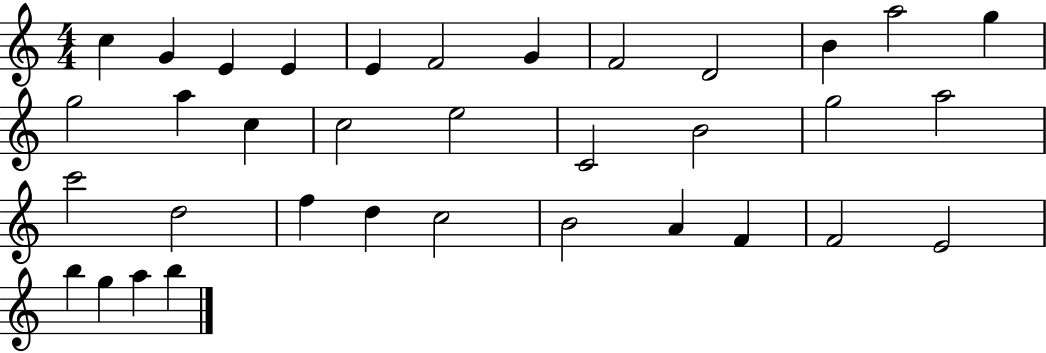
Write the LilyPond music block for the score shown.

{
  \clef treble
  \numericTimeSignature
  \time 4/4
  \key c \major
  c''4 g'4 e'4 e'4 | e'4 f'2 g'4 | f'2 d'2 | b'4 a''2 g''4 | \break g''2 a''4 c''4 | c''2 e''2 | c'2 b'2 | g''2 a''2 | \break c'''2 d''2 | f''4 d''4 c''2 | b'2 a'4 f'4 | f'2 e'2 | \break b''4 g''4 a''4 b''4 | \bar "|."
}